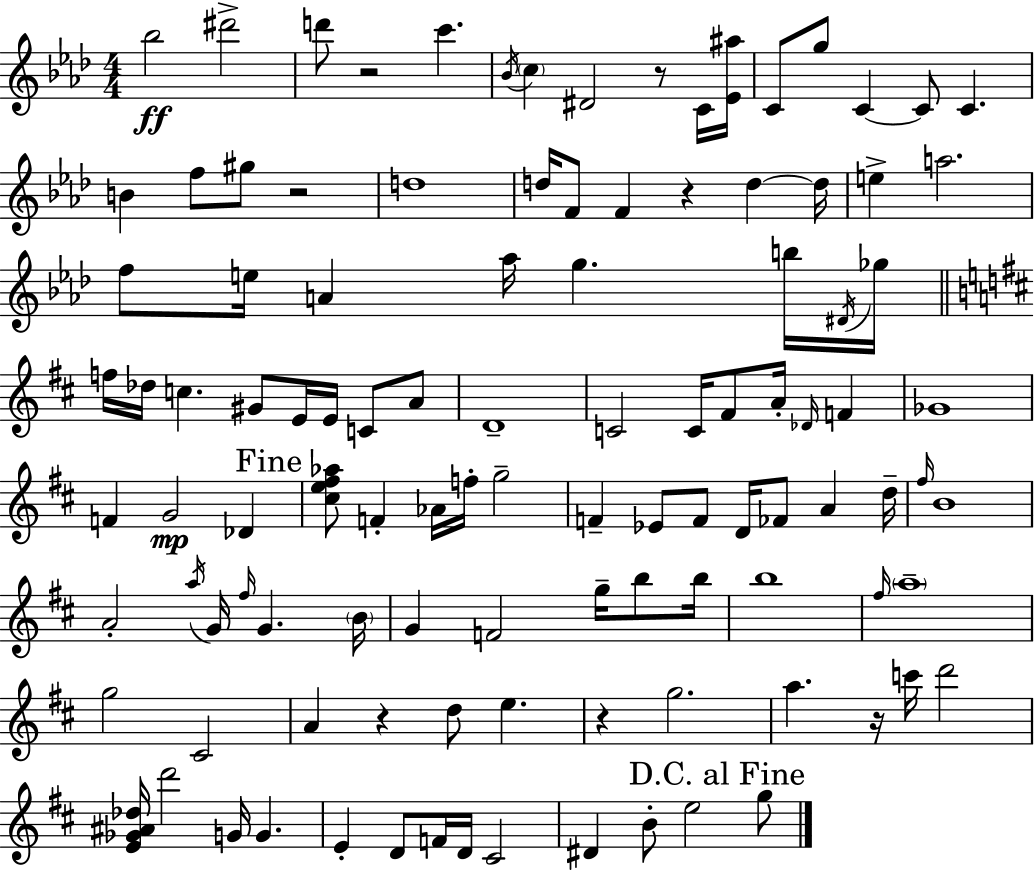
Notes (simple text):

Bb5/h D#6/h D6/e R/h C6/q. {Bb4/s} C5/q D#4/h R/e C4/s [Eb4,A#5]/s C4/e G5/e C4/q C4/e C4/q. B4/q F5/e G#5/e R/h D5/w D5/s F4/e F4/q R/q D5/q D5/s E5/q A5/h. F5/e E5/s A4/q Ab5/s G5/q. B5/s {D#4/s} Gb5/s F5/s Db5/s C5/q. G#4/e E4/s E4/s C4/e A4/e D4/w C4/h C4/s F#4/e A4/s {Db4/s} F4/q Gb4/w F4/q G4/h Db4/q [C#5,E5,F#5,Ab5]/e F4/q Ab4/s F5/s G5/h F4/q Eb4/e F4/e D4/s Fb4/e A4/q D5/s {F#5/s} B4/w A4/h {A5/s} G4/s {F#5/s} G4/q. B4/s G4/q F4/h G5/s B5/e B5/s B5/w {F#5/s} A5/w G5/h C#4/h A4/q R/q D5/e E5/q. R/q G5/h. A5/q. R/s C6/s D6/h [E4,Gb4,A#4,Db5]/s D6/h G4/s G4/q. E4/q D4/e F4/s D4/s C#4/h D#4/q B4/e E5/h G5/e